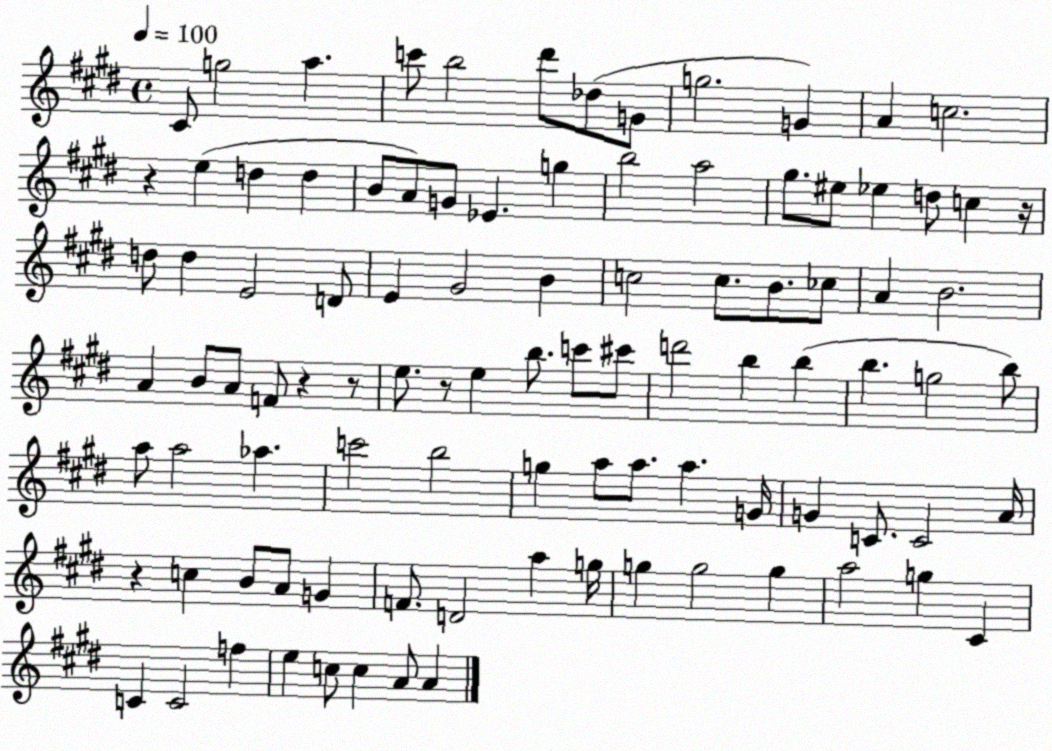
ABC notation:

X:1
T:
M:C
L:1/8
Q:1/4=100
K:E
C =g4 a3 | =c' b4 d' (_d =G | =g6 =G2) | A2 =c6 |
z2 (e2 =d2 =d2 | B A) =G _E3 =g2 | b4 a4 | g3/2 ^e _e2 =d =c2 z/2 |
=d =d2 E4 =D | E2 G4 B2 | =c4 =c3/2 B3/2 _c | A2 B6 |
A2 B A =F z2 z | e3/2 z e2 b3/2 =c' ^c' | =d'4 b2 (b2 | b3 =g4 b) |
a a4 _a3 | =c'4 b4 | =g2 a a3/2 a3 =G/2 | =G2 =C3/2 =C4 A/2 |
z2 =c2 B A =G2 | =F3/2 =D4 a2 =g/2 | =g2 =g4 =g2 | a4 =g2 C2 |
=C2 =C4 =f2 | e2 =c =c2 A A2 |]